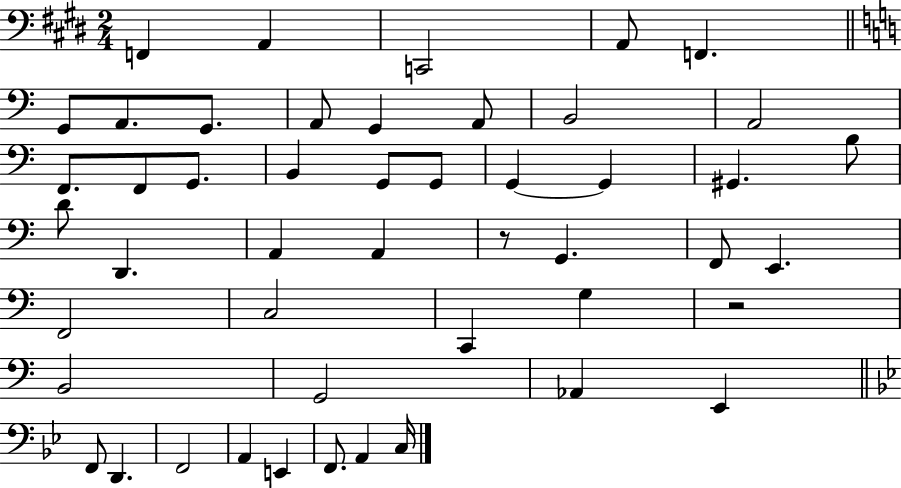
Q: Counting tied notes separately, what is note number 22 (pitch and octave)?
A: G#2